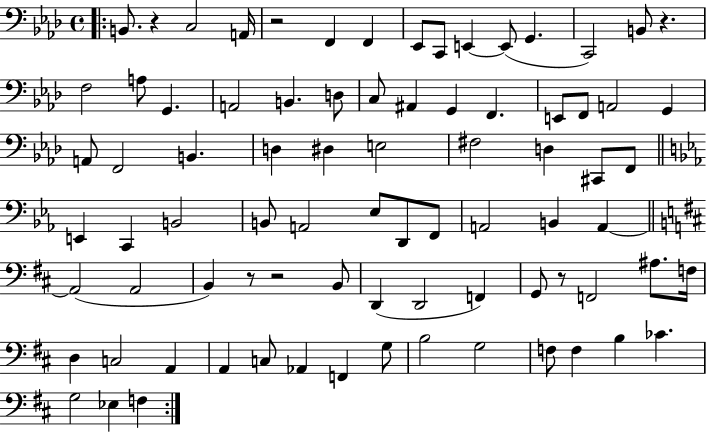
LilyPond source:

{
  \clef bass
  \time 4/4
  \defaultTimeSignature
  \key aes \major
  \repeat volta 2 { \bar ".|:" b,8. r4 c2 a,16 | r2 f,4 f,4 | ees,8 c,8 e,4~ e,8( g,4. | c,2) b,8 r4. | \break f2 a8 g,4. | a,2 b,4. d8 | c8 ais,4 g,4 f,4. | e,8 f,8 a,2 g,4 | \break a,8 f,2 b,4. | d4 dis4 e2 | fis2 d4 cis,8 f,8 | \bar "||" \break \key c \minor e,4 c,4 b,2 | b,8 a,2 ees8 d,8 f,8 | a,2 b,4 a,4~ | \bar "||" \break \key b \minor a,2( a,2 | b,4) r8 r2 b,8 | d,4( d,2 f,4) | g,8 r8 f,2 ais8. f16 | \break d4 c2 a,4 | a,4 c8 aes,4 f,4 g8 | b2 g2 | f8 f4 b4 ces'4. | \break g2 ees4 f4 | }
}